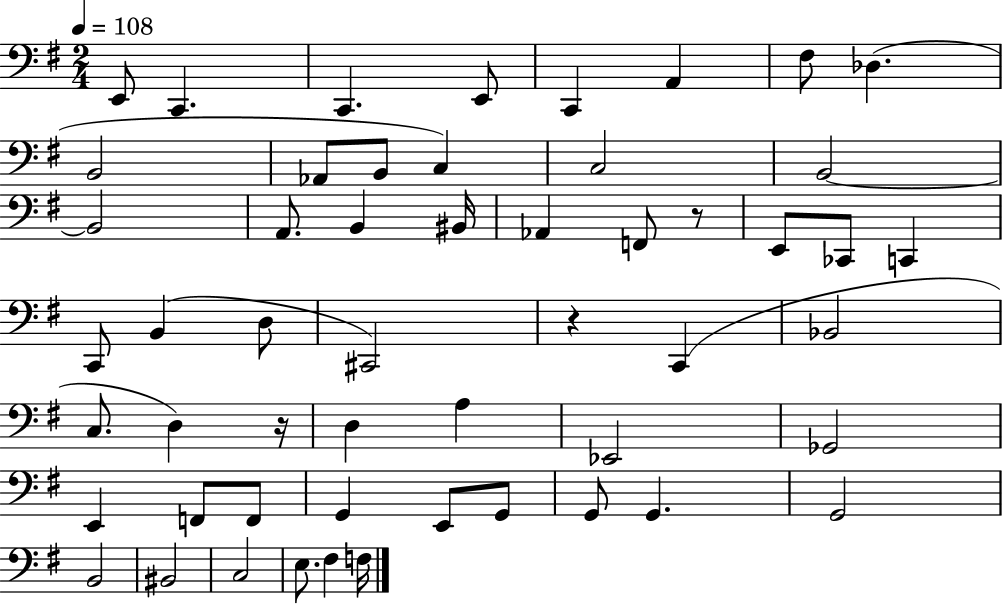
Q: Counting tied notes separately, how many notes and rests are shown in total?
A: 53